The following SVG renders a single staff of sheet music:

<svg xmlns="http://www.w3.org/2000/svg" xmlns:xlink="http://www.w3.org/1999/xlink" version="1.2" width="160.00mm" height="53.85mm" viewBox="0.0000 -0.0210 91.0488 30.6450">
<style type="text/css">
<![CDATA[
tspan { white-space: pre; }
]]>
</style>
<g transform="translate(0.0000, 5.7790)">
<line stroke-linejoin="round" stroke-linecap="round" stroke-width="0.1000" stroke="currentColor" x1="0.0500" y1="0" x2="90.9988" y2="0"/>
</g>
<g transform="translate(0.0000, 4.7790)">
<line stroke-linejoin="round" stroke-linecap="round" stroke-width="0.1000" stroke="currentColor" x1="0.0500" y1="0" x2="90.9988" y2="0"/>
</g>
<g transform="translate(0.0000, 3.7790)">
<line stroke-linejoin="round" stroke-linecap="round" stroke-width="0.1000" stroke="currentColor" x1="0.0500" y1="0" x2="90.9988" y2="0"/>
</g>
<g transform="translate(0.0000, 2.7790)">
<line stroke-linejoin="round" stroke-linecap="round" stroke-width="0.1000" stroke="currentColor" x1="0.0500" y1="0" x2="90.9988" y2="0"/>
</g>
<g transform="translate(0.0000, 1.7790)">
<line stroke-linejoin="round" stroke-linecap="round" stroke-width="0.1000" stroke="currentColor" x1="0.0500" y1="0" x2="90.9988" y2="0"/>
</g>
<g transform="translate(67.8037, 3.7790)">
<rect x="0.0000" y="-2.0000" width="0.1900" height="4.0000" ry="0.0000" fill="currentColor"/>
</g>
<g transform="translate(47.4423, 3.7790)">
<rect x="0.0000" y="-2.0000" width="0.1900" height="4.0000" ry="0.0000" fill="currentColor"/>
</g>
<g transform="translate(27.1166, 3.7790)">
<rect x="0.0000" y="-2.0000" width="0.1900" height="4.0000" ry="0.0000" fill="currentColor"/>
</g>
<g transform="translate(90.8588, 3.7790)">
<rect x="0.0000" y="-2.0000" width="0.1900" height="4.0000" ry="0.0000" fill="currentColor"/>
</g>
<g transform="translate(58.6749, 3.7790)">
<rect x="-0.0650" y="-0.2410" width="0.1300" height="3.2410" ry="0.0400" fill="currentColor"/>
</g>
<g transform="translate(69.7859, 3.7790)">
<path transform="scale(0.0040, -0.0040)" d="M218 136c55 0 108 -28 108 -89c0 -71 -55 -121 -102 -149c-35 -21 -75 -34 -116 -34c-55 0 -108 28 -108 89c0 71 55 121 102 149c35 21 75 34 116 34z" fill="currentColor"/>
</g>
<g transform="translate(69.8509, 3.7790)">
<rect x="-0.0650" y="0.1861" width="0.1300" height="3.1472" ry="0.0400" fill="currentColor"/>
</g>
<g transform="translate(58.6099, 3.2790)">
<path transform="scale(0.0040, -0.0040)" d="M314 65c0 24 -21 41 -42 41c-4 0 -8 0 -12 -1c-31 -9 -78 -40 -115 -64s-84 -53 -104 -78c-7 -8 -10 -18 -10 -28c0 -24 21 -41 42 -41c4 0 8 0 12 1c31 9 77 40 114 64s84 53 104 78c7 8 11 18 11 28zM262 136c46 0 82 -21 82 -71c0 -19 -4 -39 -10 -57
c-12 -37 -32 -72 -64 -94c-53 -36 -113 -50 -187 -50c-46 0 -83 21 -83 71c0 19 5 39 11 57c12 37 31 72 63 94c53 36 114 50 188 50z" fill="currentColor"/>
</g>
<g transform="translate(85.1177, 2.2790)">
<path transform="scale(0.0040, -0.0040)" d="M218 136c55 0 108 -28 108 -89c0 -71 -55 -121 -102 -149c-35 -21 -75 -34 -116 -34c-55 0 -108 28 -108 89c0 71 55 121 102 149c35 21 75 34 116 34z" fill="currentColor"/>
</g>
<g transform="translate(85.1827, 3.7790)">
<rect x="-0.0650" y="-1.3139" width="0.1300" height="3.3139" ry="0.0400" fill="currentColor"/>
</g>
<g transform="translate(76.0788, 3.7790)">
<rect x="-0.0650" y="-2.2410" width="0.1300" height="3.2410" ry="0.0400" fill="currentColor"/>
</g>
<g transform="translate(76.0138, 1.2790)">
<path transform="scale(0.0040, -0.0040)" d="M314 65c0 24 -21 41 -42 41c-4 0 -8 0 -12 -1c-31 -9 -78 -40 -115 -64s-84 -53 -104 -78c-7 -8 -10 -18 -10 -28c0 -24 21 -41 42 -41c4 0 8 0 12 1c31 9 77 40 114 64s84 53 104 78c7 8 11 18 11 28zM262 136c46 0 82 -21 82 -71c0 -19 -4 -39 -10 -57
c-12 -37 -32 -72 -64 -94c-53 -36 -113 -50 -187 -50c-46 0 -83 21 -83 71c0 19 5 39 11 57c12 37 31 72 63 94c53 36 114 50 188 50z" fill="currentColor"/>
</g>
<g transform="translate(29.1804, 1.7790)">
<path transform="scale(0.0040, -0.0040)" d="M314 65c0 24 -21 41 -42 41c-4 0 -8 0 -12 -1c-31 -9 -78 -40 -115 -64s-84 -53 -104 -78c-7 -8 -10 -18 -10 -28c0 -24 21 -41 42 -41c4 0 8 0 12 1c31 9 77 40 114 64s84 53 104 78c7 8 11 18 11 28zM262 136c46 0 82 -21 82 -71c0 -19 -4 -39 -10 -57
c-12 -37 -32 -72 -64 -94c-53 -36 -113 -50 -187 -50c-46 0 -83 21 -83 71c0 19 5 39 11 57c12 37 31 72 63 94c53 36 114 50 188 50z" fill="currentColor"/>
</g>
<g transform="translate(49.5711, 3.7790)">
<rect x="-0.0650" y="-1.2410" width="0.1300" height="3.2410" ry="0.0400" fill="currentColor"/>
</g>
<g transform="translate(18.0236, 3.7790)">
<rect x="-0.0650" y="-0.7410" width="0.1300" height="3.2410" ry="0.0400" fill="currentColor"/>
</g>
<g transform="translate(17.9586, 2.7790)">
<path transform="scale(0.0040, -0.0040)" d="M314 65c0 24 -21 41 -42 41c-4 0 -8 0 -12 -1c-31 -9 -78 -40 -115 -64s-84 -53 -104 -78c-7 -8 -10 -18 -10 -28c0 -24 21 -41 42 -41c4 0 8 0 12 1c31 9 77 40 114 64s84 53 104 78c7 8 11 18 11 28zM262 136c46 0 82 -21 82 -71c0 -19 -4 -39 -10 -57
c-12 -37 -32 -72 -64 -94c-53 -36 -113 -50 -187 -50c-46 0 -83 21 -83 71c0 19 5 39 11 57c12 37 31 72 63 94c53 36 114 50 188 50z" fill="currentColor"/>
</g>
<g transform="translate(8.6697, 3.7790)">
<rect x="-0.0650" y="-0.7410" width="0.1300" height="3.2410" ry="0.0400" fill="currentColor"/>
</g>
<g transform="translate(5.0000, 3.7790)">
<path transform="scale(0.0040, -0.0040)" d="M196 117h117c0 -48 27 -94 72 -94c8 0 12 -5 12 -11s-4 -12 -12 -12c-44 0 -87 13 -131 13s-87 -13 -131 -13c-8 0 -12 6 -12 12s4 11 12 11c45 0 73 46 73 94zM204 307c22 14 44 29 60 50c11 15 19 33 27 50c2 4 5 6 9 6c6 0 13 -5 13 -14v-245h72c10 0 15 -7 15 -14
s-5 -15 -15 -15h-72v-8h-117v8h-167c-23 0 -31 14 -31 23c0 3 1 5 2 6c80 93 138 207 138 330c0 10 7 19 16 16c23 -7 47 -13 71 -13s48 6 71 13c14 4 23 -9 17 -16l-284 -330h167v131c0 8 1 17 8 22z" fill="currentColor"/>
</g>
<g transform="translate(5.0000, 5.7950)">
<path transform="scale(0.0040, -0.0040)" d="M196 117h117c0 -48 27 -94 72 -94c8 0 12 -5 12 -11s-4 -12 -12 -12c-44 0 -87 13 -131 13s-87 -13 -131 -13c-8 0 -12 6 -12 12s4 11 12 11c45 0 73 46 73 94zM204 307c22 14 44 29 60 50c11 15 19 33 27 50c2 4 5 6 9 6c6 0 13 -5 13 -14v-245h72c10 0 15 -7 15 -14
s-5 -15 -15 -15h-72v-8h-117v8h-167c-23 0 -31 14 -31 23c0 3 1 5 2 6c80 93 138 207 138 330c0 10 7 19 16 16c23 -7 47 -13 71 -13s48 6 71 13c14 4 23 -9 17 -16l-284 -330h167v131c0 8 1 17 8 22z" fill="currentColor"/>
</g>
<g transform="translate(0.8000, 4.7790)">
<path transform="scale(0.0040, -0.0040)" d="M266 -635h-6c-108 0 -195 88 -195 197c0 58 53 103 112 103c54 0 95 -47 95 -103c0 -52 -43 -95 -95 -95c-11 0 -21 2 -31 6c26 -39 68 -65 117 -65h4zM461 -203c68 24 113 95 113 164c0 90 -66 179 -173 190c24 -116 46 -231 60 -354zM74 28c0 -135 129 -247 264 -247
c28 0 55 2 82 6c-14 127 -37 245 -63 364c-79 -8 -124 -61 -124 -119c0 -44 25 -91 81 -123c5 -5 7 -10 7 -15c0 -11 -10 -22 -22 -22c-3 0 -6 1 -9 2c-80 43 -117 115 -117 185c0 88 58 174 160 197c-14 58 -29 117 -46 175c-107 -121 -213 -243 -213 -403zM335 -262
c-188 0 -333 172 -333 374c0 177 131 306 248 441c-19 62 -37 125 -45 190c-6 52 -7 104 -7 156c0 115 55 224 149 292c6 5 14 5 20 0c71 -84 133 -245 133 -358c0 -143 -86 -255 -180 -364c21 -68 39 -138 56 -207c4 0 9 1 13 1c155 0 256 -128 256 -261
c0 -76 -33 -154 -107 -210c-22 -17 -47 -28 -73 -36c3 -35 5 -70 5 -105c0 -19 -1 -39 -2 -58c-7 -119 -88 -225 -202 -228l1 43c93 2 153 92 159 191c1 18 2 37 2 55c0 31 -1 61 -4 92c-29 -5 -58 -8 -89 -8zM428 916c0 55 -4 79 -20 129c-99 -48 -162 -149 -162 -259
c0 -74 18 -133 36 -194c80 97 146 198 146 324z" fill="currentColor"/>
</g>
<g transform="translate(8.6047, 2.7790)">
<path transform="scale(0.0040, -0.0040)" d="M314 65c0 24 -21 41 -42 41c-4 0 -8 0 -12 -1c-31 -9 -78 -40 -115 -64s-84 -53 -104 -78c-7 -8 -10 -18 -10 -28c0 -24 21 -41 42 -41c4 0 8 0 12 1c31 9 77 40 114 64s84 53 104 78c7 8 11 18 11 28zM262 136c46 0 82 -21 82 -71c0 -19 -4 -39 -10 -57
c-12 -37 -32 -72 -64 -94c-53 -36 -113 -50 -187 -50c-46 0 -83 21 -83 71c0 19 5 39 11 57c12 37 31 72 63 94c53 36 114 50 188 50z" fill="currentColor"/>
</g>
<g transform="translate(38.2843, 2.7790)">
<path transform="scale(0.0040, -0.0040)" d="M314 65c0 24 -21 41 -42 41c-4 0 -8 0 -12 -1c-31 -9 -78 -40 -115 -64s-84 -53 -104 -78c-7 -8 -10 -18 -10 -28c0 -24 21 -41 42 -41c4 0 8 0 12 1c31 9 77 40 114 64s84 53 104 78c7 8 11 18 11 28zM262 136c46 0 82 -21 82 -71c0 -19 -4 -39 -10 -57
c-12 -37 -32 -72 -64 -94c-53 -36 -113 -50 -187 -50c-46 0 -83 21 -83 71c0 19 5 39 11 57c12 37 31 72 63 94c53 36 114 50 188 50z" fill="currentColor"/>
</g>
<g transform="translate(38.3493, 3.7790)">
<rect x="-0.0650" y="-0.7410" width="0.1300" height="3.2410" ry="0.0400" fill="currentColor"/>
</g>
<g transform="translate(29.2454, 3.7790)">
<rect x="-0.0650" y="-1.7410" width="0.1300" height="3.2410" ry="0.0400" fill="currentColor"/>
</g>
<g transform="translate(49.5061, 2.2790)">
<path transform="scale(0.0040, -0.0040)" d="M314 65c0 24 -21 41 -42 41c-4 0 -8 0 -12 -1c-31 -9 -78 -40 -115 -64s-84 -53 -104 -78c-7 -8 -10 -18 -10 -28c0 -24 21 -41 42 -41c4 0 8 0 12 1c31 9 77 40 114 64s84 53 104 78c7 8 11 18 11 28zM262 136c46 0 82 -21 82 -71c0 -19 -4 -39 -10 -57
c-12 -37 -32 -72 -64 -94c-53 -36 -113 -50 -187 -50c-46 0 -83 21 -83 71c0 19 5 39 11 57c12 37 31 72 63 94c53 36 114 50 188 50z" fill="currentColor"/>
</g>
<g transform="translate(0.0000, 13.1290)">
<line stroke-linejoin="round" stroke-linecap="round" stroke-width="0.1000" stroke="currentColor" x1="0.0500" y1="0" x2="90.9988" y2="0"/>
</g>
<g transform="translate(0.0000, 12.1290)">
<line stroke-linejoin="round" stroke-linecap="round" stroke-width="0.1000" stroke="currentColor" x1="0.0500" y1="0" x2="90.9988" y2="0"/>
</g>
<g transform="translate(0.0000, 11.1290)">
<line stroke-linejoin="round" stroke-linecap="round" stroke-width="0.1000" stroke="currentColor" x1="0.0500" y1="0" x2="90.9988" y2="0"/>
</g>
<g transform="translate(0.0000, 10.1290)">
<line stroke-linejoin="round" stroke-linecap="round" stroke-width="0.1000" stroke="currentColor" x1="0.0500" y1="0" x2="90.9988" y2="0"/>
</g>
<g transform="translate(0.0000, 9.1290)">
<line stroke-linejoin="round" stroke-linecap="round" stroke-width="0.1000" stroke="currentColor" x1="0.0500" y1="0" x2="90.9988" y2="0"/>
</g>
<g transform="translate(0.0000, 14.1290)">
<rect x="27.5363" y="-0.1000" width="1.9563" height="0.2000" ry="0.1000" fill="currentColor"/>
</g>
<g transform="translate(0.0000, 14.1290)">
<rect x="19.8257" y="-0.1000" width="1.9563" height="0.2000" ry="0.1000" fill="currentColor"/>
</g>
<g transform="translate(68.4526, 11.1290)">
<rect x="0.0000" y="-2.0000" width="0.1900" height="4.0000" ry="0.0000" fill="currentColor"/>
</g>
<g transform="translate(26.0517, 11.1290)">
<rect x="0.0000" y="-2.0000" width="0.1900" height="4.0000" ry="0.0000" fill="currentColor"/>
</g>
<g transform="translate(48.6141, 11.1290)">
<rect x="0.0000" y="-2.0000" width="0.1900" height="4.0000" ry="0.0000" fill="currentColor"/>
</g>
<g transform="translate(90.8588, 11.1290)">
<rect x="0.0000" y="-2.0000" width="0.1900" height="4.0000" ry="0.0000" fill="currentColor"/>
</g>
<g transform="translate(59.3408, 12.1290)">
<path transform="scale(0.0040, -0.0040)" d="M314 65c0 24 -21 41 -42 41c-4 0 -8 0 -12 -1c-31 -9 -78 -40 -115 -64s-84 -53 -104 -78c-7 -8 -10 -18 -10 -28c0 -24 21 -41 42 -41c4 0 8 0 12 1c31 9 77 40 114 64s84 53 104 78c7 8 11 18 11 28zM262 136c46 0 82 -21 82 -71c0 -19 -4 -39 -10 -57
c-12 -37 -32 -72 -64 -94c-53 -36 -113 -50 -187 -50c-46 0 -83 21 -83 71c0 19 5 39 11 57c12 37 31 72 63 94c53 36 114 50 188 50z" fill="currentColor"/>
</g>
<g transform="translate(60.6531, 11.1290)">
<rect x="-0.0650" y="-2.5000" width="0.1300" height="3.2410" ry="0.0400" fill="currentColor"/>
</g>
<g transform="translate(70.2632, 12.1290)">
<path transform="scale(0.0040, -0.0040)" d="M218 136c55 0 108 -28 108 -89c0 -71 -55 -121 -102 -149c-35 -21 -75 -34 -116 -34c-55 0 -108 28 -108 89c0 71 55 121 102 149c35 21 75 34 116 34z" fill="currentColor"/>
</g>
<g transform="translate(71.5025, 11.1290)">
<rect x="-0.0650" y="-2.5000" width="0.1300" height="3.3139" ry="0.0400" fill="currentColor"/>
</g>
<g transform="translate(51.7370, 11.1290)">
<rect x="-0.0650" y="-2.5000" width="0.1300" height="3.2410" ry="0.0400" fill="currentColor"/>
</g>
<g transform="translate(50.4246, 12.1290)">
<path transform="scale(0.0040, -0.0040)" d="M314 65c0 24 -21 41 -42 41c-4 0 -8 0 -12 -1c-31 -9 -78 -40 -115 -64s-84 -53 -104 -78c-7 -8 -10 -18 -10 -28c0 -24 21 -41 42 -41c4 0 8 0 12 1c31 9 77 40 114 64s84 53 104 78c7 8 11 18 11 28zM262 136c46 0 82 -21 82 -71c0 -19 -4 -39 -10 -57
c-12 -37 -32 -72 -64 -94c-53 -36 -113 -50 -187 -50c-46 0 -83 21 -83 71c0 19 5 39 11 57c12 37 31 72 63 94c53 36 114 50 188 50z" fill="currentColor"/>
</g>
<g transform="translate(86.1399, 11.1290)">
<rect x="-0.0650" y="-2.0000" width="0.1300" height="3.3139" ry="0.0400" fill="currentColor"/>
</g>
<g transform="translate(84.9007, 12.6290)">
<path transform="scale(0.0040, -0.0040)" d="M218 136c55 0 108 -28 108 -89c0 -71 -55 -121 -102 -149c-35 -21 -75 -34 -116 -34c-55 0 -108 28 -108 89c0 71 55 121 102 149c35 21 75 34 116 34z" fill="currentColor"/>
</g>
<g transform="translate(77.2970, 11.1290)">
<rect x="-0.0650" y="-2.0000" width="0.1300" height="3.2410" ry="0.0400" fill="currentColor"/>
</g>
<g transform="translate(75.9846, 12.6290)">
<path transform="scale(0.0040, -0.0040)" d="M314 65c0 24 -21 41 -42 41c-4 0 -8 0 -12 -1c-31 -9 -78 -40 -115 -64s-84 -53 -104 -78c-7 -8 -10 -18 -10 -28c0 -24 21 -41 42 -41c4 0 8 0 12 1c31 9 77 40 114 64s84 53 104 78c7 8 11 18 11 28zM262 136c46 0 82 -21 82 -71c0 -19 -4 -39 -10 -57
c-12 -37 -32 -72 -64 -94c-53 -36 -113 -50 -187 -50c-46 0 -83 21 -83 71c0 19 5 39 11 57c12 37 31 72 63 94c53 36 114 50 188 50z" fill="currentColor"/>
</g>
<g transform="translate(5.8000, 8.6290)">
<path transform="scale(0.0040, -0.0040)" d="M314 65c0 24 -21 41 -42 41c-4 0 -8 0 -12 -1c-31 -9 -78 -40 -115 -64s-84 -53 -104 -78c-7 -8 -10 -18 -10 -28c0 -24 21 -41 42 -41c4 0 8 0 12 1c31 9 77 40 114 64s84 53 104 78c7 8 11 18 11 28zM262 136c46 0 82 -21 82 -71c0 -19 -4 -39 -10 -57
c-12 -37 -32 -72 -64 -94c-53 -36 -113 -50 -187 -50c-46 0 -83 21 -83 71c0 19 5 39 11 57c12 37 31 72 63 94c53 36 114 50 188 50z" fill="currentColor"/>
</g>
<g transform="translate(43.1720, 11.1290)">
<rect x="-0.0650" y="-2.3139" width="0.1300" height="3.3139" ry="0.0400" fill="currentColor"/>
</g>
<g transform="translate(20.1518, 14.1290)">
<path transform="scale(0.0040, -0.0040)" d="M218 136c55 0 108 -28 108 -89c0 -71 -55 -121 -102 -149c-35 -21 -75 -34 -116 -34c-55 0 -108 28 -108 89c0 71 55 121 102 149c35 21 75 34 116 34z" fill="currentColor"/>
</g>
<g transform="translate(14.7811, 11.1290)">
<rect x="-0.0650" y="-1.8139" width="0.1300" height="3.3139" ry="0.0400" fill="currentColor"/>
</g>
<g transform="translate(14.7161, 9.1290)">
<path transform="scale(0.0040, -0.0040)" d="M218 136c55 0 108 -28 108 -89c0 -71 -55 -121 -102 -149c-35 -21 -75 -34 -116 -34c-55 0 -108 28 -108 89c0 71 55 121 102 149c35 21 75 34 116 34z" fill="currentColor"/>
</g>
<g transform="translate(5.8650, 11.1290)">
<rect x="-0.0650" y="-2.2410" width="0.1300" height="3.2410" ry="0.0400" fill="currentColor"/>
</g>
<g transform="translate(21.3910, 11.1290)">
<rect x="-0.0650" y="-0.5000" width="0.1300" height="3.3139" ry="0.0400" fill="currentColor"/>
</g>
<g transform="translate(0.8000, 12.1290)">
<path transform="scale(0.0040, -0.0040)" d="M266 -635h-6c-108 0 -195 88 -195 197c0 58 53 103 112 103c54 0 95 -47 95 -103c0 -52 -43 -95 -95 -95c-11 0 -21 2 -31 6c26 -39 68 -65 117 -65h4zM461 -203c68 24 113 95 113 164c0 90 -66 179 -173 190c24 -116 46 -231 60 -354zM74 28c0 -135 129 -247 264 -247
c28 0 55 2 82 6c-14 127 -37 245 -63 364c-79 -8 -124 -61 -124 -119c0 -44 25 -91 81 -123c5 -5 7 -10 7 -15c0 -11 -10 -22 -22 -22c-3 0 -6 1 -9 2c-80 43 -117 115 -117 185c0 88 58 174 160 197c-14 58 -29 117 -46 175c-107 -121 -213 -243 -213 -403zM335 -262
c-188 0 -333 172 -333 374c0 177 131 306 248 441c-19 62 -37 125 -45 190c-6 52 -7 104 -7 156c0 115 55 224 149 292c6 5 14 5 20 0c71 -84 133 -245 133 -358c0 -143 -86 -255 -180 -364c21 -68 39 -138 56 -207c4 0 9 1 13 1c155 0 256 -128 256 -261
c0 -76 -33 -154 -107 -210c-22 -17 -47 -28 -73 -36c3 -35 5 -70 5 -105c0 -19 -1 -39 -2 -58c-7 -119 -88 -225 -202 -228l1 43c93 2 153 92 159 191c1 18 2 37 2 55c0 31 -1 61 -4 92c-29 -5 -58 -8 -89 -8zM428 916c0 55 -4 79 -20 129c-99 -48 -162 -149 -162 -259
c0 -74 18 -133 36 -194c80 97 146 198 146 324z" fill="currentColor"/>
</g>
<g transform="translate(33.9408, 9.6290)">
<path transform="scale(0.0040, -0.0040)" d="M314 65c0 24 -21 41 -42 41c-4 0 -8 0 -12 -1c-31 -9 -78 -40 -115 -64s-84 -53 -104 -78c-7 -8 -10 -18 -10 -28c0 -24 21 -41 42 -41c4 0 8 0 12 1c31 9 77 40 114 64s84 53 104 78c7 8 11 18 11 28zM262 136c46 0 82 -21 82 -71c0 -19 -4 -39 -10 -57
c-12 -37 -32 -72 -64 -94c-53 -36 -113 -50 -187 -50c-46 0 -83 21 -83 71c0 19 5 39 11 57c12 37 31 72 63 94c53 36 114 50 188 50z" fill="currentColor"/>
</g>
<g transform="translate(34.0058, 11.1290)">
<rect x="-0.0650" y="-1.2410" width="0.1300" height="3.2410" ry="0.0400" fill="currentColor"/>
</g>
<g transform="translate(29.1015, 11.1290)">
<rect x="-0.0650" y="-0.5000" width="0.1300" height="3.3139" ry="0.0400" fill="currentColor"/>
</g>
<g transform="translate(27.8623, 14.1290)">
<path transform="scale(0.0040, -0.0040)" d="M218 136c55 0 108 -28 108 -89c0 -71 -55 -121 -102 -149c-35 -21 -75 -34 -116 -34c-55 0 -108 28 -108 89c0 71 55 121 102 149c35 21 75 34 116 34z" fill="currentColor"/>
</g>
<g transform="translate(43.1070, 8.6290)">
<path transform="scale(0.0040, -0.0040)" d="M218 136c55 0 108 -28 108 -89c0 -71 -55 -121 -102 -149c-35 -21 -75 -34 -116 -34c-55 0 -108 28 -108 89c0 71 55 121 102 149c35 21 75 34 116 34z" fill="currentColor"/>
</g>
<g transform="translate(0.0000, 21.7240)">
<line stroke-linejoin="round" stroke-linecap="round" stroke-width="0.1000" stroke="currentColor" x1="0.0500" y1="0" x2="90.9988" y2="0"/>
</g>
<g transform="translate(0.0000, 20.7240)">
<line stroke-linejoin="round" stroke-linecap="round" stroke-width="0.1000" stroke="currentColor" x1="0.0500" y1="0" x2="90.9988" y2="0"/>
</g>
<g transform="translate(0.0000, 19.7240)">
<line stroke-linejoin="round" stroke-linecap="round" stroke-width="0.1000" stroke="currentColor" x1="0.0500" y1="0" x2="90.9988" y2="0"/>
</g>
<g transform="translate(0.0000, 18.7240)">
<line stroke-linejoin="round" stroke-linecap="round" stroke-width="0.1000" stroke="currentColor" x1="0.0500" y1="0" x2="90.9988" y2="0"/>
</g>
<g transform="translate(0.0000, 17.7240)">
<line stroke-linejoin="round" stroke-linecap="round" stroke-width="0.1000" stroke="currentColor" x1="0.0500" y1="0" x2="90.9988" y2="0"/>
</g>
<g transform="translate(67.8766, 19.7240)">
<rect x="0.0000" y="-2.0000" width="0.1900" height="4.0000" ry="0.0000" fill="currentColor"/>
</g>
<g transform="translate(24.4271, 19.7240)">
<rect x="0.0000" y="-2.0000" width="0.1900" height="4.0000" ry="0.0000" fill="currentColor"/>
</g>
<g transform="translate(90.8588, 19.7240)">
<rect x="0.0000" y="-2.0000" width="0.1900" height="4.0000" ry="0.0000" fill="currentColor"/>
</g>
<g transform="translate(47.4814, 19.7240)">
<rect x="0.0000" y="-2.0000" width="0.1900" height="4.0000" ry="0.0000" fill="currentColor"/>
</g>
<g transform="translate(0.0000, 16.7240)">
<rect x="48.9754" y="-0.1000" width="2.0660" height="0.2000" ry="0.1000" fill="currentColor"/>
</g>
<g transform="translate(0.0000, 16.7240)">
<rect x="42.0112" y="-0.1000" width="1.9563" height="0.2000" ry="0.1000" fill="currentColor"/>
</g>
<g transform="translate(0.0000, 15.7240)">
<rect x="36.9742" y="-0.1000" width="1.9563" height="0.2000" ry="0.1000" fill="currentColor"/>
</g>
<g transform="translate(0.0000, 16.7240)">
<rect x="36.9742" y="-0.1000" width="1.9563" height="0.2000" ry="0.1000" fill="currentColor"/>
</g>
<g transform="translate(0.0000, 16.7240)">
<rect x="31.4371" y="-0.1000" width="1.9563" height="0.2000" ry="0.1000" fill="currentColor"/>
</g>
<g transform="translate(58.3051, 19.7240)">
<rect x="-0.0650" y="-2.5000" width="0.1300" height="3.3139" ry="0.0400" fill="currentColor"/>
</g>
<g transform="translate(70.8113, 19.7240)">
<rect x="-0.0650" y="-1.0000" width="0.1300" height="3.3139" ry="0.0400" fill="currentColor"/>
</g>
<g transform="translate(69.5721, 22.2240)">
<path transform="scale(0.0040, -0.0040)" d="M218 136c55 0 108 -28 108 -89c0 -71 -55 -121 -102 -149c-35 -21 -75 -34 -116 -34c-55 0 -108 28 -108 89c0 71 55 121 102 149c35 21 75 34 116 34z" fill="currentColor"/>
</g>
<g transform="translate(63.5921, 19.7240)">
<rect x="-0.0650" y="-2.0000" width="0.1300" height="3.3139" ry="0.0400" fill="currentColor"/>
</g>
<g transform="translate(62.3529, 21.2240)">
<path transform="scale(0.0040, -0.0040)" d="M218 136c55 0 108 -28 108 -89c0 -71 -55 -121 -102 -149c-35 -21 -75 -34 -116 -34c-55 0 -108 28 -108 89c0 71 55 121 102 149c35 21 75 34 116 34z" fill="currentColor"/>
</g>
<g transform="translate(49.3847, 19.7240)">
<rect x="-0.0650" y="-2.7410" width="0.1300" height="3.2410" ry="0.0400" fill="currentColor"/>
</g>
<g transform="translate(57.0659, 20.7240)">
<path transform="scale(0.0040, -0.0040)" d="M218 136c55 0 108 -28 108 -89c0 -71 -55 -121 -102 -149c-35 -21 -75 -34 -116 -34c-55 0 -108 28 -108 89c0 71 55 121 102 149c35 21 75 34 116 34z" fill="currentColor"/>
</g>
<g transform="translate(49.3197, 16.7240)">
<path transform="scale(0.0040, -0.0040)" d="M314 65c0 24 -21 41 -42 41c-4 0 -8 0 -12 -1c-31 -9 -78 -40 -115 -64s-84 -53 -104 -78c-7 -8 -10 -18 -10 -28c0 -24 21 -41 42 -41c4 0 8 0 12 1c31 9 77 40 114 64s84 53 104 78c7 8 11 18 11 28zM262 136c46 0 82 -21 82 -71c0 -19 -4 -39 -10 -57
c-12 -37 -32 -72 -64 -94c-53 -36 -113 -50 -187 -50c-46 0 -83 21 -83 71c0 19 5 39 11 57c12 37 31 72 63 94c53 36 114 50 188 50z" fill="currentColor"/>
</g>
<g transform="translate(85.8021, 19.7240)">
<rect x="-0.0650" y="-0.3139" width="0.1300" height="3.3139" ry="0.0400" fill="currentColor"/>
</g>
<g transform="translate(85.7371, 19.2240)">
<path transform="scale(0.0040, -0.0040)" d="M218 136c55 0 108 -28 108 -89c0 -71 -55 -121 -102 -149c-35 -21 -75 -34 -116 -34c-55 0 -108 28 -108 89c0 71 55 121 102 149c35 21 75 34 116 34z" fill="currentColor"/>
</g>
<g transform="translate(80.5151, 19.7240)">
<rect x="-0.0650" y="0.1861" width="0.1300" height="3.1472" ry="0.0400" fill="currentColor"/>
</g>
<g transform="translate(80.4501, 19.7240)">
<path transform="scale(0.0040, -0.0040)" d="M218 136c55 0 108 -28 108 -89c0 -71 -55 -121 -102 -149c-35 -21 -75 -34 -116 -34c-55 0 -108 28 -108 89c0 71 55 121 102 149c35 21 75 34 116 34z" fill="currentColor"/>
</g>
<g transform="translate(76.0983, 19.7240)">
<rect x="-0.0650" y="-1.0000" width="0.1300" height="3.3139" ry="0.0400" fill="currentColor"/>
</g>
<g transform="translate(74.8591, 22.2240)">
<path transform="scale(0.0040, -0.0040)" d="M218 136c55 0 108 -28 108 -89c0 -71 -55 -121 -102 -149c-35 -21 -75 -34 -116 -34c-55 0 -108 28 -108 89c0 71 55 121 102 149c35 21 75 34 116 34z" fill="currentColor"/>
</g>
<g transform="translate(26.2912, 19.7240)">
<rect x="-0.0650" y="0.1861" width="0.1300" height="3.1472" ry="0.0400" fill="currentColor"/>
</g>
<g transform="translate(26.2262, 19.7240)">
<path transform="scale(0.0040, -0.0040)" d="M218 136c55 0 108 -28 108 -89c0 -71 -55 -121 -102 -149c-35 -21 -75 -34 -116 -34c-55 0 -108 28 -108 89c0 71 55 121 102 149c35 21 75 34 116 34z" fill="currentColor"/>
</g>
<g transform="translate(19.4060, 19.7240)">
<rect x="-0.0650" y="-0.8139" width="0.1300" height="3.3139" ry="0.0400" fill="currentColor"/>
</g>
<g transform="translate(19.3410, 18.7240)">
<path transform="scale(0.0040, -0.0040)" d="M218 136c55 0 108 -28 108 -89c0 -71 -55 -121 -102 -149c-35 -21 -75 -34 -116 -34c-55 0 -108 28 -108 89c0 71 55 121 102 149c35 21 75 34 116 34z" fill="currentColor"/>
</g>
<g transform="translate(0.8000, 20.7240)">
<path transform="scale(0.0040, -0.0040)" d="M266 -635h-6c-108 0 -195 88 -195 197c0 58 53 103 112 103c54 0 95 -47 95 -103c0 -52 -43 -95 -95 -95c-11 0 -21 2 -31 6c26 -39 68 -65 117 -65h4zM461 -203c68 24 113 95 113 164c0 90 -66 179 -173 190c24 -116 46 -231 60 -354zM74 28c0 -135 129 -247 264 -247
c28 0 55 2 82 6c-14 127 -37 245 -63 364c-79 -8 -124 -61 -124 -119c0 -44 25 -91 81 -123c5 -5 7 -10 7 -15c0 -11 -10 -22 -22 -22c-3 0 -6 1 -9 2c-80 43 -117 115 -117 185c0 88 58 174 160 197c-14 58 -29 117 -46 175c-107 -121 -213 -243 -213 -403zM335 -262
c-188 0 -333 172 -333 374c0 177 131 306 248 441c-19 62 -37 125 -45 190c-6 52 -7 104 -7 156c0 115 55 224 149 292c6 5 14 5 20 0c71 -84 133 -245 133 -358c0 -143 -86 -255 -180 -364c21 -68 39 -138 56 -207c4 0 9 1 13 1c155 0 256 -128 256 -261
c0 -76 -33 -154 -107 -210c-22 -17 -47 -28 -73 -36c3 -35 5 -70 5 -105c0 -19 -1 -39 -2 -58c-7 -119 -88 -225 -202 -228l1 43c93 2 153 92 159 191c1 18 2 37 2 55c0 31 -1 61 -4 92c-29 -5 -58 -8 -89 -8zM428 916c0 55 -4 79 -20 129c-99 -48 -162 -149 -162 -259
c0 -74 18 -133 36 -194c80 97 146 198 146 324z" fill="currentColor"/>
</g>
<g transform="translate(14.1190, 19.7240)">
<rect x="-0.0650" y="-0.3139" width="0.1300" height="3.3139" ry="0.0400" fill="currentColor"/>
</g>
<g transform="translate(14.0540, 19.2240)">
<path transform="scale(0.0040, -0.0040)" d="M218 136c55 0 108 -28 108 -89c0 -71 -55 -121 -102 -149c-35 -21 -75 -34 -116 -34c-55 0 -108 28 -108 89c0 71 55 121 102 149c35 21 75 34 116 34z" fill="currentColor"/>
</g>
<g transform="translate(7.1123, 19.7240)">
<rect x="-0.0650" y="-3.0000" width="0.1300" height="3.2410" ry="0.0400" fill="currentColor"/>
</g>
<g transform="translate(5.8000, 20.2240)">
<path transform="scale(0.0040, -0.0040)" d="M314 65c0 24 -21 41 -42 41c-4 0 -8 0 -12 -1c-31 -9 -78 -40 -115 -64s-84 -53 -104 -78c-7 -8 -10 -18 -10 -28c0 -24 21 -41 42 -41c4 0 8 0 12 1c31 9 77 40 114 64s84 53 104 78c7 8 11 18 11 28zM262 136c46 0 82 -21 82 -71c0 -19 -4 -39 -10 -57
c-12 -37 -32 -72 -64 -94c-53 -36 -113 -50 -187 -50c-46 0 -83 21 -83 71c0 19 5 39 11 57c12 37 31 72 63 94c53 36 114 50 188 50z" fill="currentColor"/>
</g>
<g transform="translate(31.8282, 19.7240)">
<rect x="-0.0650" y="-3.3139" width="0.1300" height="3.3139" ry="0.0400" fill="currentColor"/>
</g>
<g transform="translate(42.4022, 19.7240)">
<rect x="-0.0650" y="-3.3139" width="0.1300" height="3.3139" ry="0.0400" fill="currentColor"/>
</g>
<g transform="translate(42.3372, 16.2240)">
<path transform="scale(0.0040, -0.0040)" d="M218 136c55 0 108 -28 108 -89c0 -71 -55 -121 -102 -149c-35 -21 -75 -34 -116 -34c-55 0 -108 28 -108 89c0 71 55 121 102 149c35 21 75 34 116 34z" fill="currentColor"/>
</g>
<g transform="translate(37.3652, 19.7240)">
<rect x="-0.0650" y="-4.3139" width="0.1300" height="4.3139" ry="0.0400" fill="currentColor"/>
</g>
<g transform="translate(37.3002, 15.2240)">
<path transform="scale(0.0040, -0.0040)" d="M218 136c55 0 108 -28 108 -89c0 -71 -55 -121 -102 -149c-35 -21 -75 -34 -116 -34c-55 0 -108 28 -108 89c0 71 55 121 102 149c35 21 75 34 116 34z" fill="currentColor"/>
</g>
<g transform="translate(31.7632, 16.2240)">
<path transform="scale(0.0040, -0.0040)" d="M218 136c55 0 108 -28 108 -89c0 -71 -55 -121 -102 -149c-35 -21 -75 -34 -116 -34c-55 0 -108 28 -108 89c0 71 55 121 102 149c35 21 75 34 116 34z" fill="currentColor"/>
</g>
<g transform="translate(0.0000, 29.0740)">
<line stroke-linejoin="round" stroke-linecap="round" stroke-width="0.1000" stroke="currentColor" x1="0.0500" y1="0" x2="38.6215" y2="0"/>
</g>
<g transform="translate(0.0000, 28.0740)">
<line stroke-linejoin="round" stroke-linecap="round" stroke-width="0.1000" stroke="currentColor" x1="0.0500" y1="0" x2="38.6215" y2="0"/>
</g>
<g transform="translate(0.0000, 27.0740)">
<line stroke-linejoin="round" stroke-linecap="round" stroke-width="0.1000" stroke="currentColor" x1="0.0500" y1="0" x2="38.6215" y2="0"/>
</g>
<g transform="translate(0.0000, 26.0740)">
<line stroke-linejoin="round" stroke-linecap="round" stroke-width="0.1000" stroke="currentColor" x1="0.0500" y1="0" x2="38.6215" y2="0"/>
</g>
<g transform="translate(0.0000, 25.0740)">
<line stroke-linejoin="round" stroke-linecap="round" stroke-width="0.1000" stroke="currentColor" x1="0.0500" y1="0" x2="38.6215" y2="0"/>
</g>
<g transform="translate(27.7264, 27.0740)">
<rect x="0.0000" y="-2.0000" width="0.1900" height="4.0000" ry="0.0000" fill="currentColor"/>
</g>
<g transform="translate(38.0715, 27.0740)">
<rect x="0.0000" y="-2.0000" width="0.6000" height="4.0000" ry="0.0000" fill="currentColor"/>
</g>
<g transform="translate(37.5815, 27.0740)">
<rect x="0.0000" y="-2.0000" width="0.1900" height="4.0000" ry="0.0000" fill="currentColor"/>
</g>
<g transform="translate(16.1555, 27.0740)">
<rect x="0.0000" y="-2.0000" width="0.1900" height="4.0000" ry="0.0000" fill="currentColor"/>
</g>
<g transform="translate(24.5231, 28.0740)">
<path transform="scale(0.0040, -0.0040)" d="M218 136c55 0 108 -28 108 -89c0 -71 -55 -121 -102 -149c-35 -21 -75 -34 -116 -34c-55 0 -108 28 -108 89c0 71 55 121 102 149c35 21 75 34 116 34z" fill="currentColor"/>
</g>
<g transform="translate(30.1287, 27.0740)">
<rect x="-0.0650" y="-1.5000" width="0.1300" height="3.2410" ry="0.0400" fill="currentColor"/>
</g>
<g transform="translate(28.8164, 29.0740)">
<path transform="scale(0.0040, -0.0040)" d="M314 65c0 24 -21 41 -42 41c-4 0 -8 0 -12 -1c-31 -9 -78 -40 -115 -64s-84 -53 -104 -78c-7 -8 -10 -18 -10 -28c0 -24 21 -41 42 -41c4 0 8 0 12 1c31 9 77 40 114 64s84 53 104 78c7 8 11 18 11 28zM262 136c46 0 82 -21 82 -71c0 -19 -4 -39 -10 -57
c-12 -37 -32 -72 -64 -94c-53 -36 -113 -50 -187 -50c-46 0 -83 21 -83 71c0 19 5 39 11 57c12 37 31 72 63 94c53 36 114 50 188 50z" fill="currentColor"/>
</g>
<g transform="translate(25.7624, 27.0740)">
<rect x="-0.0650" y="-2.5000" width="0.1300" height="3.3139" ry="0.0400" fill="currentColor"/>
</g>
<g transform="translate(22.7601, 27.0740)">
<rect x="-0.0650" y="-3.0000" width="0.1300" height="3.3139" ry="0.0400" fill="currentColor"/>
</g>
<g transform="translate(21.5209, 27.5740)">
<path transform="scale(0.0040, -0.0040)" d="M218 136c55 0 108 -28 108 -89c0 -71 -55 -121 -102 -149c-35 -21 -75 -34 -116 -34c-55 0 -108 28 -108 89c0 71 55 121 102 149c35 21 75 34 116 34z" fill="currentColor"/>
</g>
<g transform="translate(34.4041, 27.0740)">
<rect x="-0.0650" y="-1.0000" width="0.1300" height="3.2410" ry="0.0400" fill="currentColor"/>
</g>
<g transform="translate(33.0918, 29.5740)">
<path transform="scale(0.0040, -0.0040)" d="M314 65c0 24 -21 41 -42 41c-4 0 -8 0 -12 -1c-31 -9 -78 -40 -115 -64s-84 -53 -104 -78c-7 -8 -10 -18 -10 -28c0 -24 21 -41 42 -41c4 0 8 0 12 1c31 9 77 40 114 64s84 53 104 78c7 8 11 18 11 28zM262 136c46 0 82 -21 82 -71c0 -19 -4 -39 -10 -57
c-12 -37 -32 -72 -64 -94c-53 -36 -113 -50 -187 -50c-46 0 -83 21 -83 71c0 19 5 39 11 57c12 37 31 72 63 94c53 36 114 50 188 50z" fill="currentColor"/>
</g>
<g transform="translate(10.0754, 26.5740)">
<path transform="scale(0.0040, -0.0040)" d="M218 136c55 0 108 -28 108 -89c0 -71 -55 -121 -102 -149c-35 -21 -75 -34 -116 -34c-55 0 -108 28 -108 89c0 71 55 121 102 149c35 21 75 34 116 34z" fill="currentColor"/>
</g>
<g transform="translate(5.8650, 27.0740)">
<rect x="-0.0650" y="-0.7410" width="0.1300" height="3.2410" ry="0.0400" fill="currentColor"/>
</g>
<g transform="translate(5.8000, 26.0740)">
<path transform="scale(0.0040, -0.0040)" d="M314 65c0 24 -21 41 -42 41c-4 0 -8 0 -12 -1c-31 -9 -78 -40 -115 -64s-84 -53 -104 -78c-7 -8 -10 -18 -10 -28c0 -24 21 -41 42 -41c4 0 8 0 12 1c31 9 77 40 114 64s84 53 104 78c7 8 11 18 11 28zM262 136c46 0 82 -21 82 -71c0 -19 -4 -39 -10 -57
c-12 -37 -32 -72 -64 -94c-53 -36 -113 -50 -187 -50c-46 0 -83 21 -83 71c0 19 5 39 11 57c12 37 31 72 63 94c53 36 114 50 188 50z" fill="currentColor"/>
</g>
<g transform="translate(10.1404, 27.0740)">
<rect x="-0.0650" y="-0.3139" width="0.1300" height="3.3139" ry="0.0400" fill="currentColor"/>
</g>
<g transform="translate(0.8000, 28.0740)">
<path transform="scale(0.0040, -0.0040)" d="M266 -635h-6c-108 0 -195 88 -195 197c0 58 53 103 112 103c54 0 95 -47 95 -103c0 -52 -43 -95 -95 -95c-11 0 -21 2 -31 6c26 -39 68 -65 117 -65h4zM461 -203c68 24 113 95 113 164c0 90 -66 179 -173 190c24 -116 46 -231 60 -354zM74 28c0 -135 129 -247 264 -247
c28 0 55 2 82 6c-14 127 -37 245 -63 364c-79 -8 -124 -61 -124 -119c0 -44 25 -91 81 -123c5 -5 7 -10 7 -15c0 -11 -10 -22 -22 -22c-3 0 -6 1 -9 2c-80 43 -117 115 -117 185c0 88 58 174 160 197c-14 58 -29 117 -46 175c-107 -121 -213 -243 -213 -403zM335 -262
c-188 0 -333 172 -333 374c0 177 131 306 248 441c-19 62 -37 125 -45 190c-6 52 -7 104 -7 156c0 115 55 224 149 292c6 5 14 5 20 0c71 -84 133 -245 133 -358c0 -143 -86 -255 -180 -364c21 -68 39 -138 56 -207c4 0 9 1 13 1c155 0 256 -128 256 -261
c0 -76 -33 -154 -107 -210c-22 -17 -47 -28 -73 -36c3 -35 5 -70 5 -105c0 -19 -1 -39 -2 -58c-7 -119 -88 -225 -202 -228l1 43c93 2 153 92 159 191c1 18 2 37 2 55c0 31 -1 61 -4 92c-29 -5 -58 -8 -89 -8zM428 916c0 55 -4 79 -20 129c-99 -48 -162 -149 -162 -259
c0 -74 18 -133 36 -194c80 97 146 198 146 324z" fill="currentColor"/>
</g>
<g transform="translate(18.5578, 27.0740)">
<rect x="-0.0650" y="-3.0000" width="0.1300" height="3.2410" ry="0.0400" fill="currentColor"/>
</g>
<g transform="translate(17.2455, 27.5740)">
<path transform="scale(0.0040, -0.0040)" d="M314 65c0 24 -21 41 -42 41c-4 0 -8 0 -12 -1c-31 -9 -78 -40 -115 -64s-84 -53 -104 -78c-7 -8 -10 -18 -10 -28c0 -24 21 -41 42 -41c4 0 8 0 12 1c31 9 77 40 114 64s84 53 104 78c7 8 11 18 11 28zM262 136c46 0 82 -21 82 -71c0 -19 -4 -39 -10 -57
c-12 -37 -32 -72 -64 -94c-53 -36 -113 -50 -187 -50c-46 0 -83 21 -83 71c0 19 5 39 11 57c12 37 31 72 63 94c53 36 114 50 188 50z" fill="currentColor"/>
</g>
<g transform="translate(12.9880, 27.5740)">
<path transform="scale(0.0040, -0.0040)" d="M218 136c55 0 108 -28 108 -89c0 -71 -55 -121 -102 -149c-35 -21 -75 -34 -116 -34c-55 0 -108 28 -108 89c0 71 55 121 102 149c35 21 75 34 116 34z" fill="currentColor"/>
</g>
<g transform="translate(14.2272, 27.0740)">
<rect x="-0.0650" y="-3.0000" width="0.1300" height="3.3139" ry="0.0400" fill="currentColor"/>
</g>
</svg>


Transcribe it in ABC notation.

X:1
T:
M:4/4
L:1/8
K:C
d4 d4 | f4 d4 | e4 c4 | B2 g4 e2 |
g4 f2 C2 | C2 e4 g2 | G4 G4 | G2 F4 F2 |
A4 c2 d2 | B2 b2 d'2 b2 | a4 G2 F2 | D2 D2 B2 c2 |
d4 c2 A2 | A4 A2 G2 | E4 D4 |]